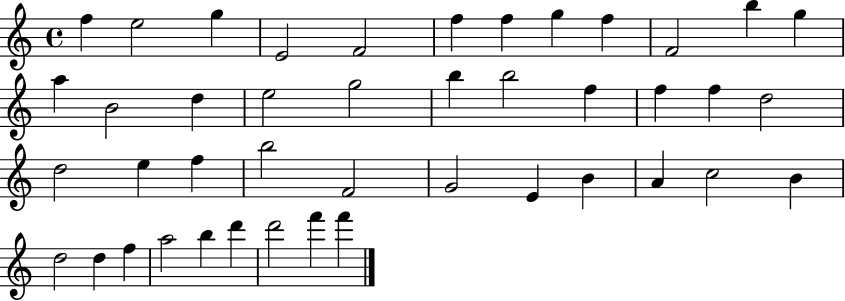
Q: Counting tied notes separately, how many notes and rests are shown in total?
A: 43